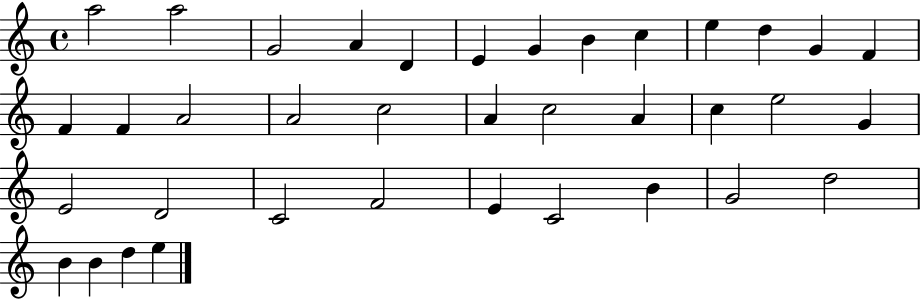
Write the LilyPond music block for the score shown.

{
  \clef treble
  \time 4/4
  \defaultTimeSignature
  \key c \major
  a''2 a''2 | g'2 a'4 d'4 | e'4 g'4 b'4 c''4 | e''4 d''4 g'4 f'4 | \break f'4 f'4 a'2 | a'2 c''2 | a'4 c''2 a'4 | c''4 e''2 g'4 | \break e'2 d'2 | c'2 f'2 | e'4 c'2 b'4 | g'2 d''2 | \break b'4 b'4 d''4 e''4 | \bar "|."
}